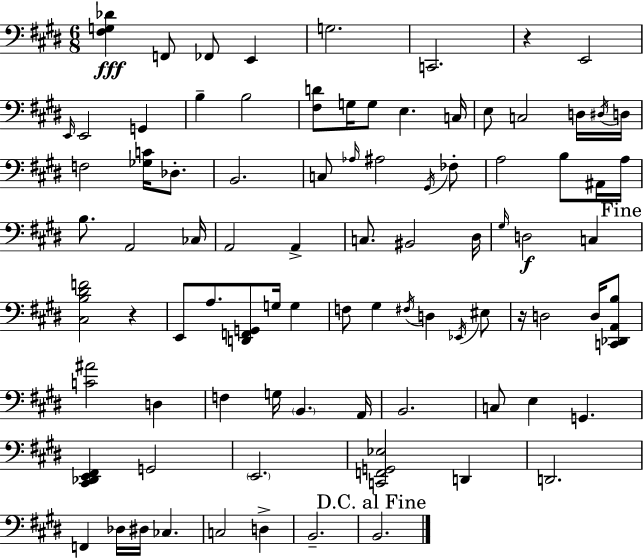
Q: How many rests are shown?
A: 3